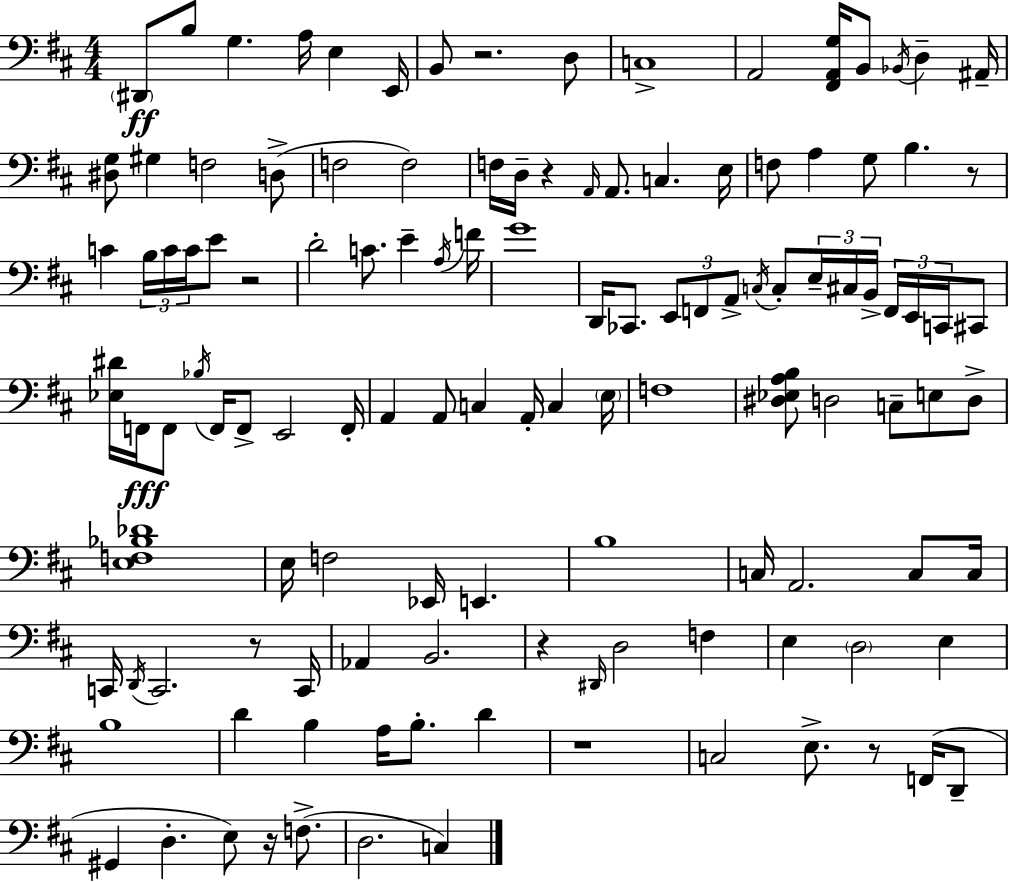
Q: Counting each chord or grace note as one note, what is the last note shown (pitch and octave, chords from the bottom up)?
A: C3